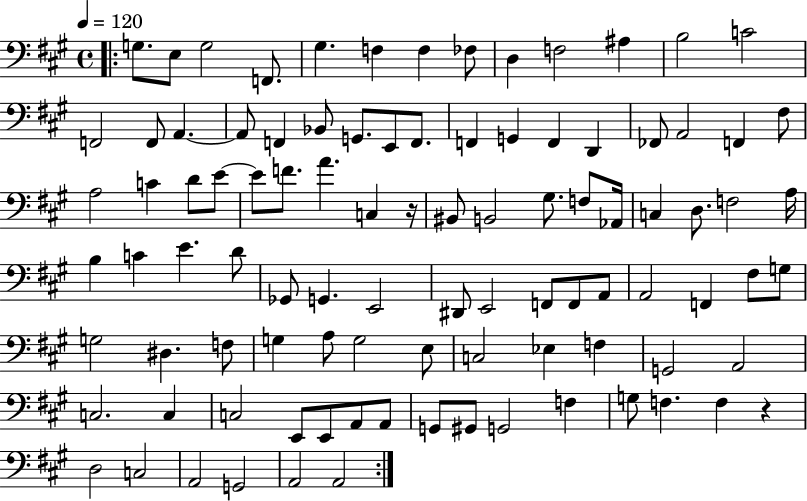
G3/e. E3/e G3/h F2/e. G#3/q. F3/q F3/q Fb3/e D3/q F3/h A#3/q B3/h C4/h F2/h F2/e A2/q. A2/e F2/q Bb2/e G2/e. E2/e F2/e. F2/q G2/q F2/q D2/q Fb2/e A2/h F2/q F#3/e A3/h C4/q D4/e E4/e E4/e F4/e. A4/q. C3/q R/s B#2/e B2/h G#3/e. F3/e Ab2/s C3/q D3/e. F3/h A3/s B3/q C4/q E4/q. D4/e Gb2/e G2/q. E2/h D#2/e E2/h F2/e F2/e A2/e A2/h F2/q F#3/e G3/e G3/h D#3/q. F3/e G3/q A3/e G3/h E3/e C3/h Eb3/q F3/q G2/h A2/h C3/h. C3/q C3/h E2/e E2/e A2/e A2/e G2/e G#2/e G2/h F3/q G3/e F3/q. F3/q R/q D3/h C3/h A2/h G2/h A2/h A2/h